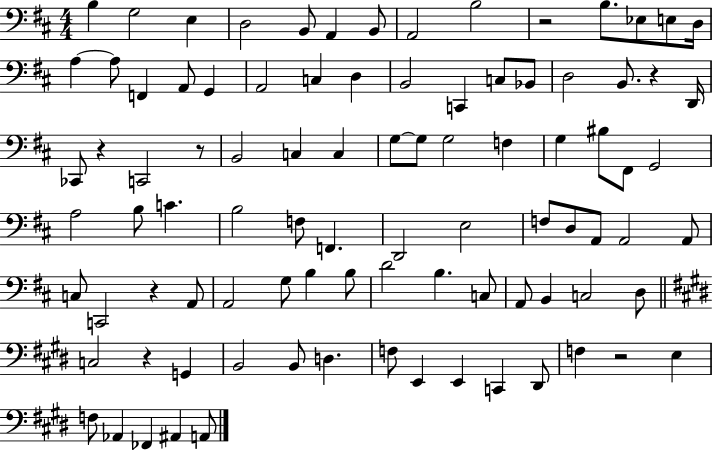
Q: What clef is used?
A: bass